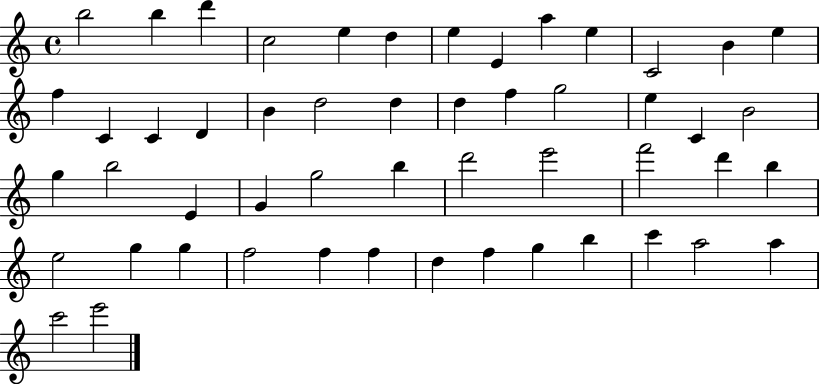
X:1
T:
M:C
L:1/8
K:C
b4 b2 d'2 | c4 e2 d2 | e2 E2 a2 e2 | C4 B2 e2 |
f2 C2 C2 D2 | B2 d4 d2 | d2 f2 g4 | e2 C2 B4 |
g2 b4 E2 | G2 g4 b2 | d'4 e'4 | f'4 d'2 b2 |
e4 g2 g2 | f4 f2 f2 | d2 f2 g2 b2 | c'2 a4 a2 |
c'4 e'4 |]